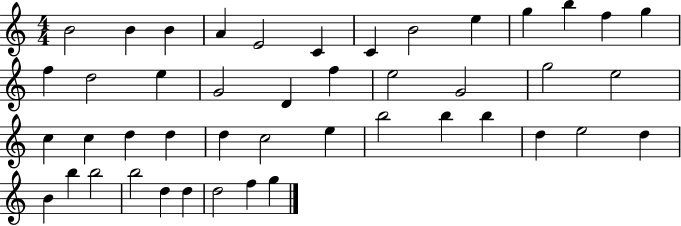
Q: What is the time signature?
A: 4/4